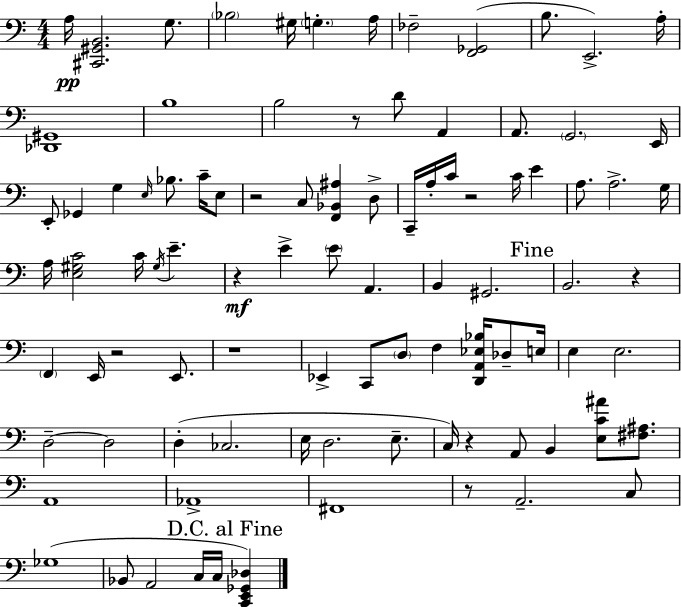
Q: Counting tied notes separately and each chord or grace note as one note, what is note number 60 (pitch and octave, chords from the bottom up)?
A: E3